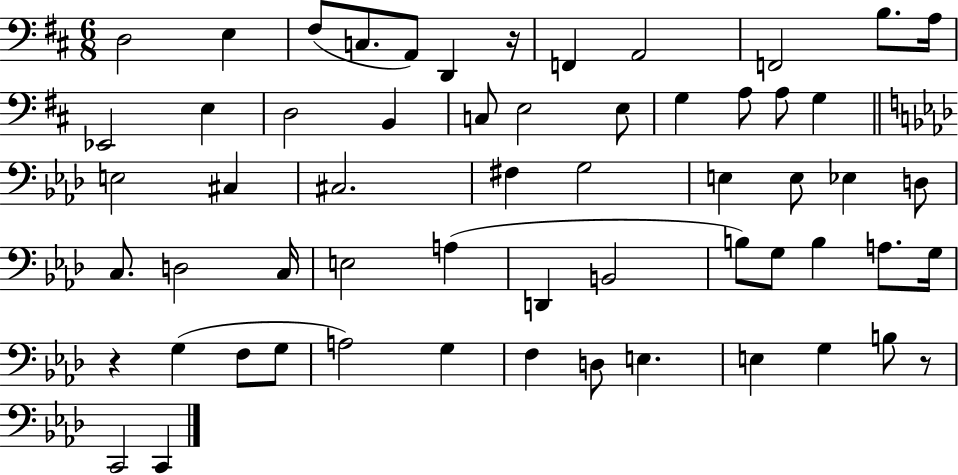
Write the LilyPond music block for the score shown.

{
  \clef bass
  \numericTimeSignature
  \time 6/8
  \key d \major
  d2 e4 | fis8( c8. a,8) d,4 r16 | f,4 a,2 | f,2 b8. a16 | \break ees,2 e4 | d2 b,4 | c8 e2 e8 | g4 a8 a8 g4 | \break \bar "||" \break \key f \minor e2 cis4 | cis2. | fis4 g2 | e4 e8 ees4 d8 | \break c8. d2 c16 | e2 a4( | d,4 b,2 | b8) g8 b4 a8. g16 | \break r4 g4( f8 g8 | a2) g4 | f4 d8 e4. | e4 g4 b8 r8 | \break c,2 c,4 | \bar "|."
}